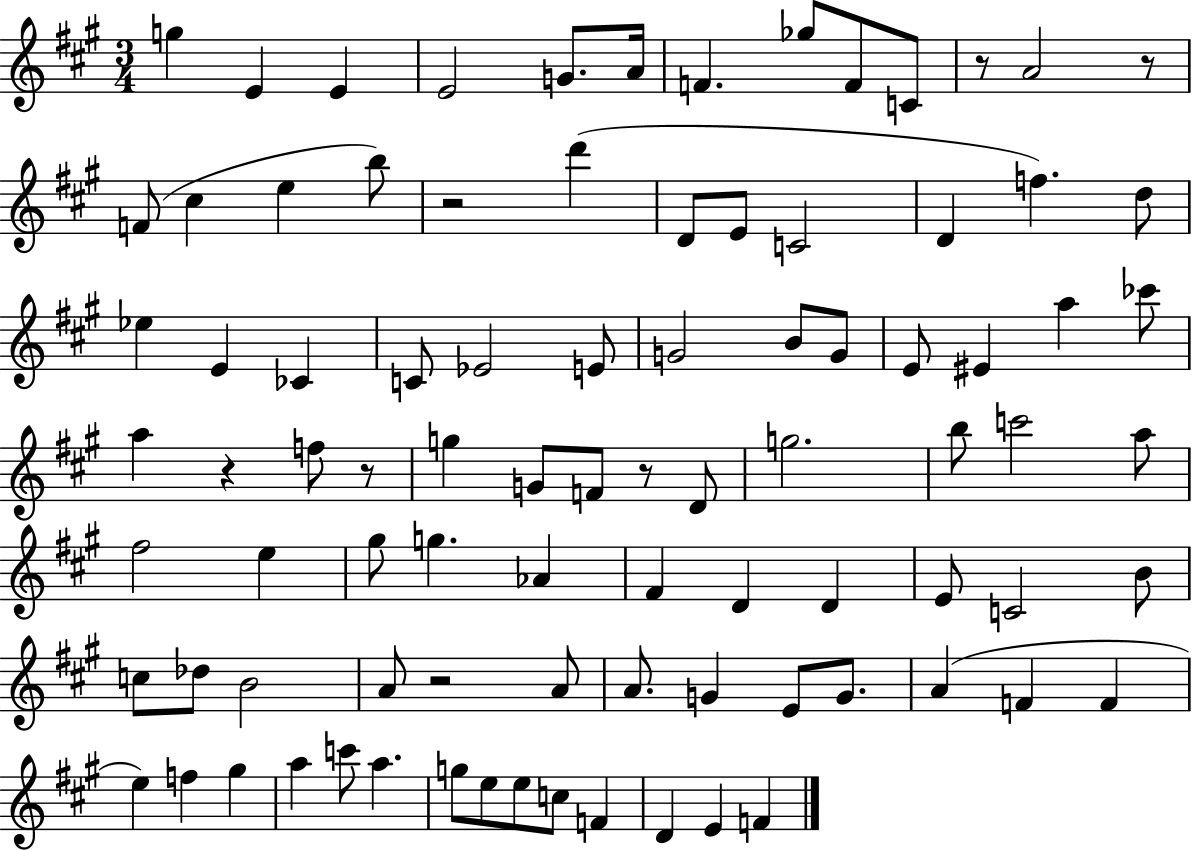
{
  \clef treble
  \numericTimeSignature
  \time 3/4
  \key a \major
  g''4 e'4 e'4 | e'2 g'8. a'16 | f'4. ges''8 f'8 c'8 | r8 a'2 r8 | \break f'8( cis''4 e''4 b''8) | r2 d'''4( | d'8 e'8 c'2 | d'4 f''4.) d''8 | \break ees''4 e'4 ces'4 | c'8 ees'2 e'8 | g'2 b'8 g'8 | e'8 eis'4 a''4 ces'''8 | \break a''4 r4 f''8 r8 | g''4 g'8 f'8 r8 d'8 | g''2. | b''8 c'''2 a''8 | \break fis''2 e''4 | gis''8 g''4. aes'4 | fis'4 d'4 d'4 | e'8 c'2 b'8 | \break c''8 des''8 b'2 | a'8 r2 a'8 | a'8. g'4 e'8 g'8. | a'4( f'4 f'4 | \break e''4) f''4 gis''4 | a''4 c'''8 a''4. | g''8 e''8 e''8 c''8 f'4 | d'4 e'4 f'4 | \break \bar "|."
}